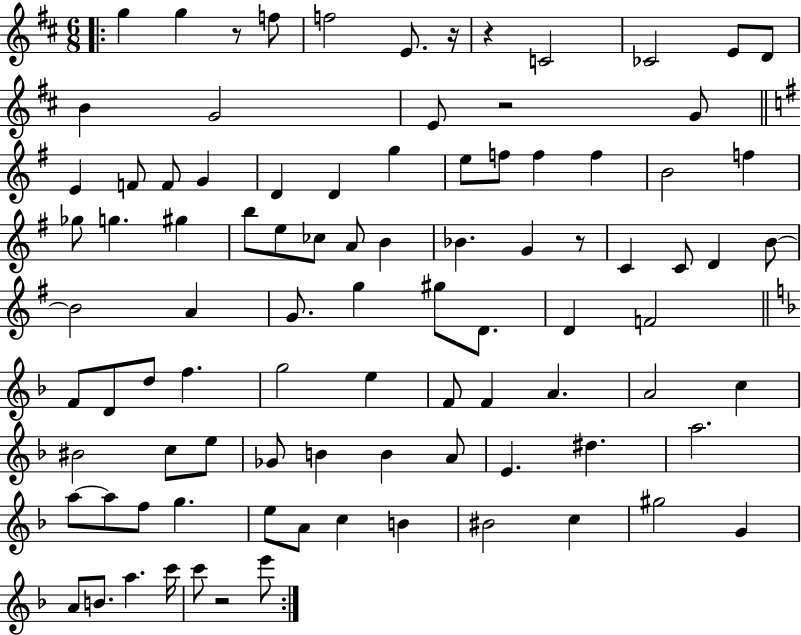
{
  \clef treble
  \numericTimeSignature
  \time 6/8
  \key d \major
  \repeat volta 2 { \bar ".|:" g''4 g''4 r8 f''8 | f''2 e'8. r16 | r4 c'2 | ces'2 e'8 d'8 | \break b'4 g'2 | e'8 r2 g'8 | \bar "||" \break \key g \major e'4 f'8 f'8 g'4 | d'4 d'4 g''4 | e''8 f''8 f''4 f''4 | b'2 f''4 | \break ges''8 g''4. gis''4 | b''8 e''8 ces''8 a'8 b'4 | bes'4. g'4 r8 | c'4 c'8 d'4 b'8~ | \break b'2 a'4 | g'8. g''4 gis''8 d'8. | d'4 f'2 | \bar "||" \break \key d \minor f'8 d'8 d''8 f''4. | g''2 e''4 | f'8 f'4 a'4. | a'2 c''4 | \break bis'2 c''8 e''8 | ges'8 b'4 b'4 a'8 | e'4. dis''4. | a''2. | \break a''8~ a''8 f''8 g''4. | e''8 a'8 c''4 b'4 | bis'2 c''4 | gis''2 g'4 | \break a'8 b'8. a''4. c'''16 | c'''8 r2 e'''8 | }
}